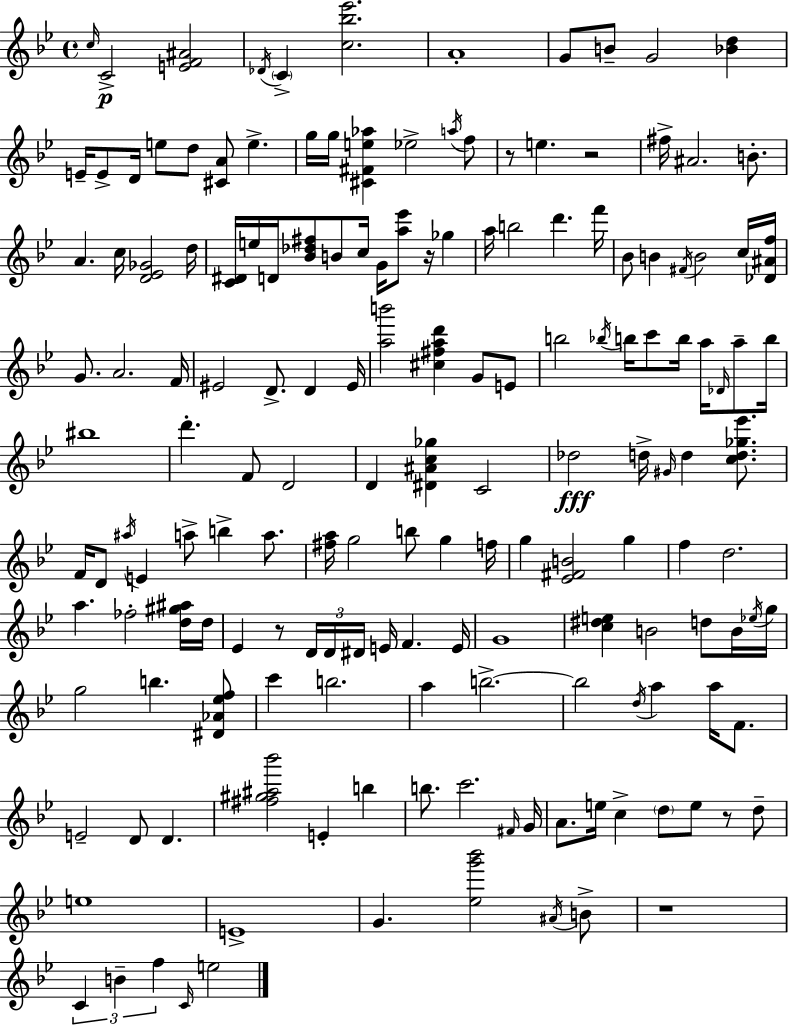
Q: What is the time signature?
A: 4/4